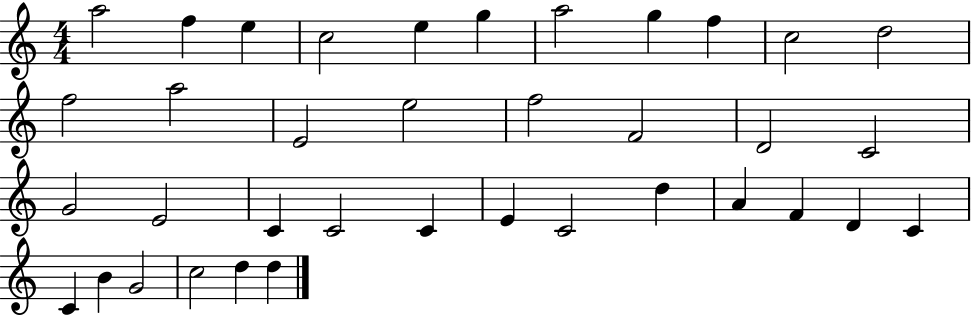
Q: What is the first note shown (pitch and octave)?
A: A5